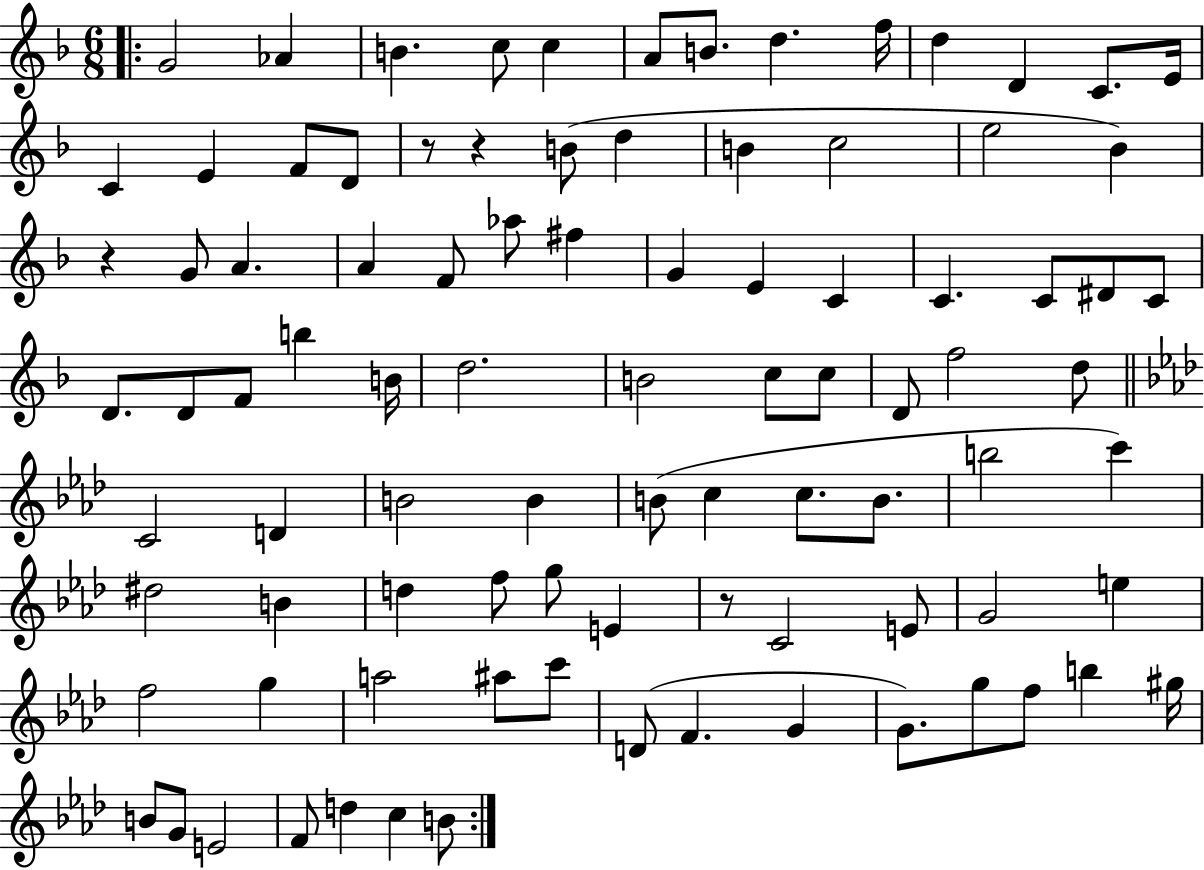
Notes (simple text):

G4/h Ab4/q B4/q. C5/e C5/q A4/e B4/e. D5/q. F5/s D5/q D4/q C4/e. E4/s C4/q E4/q F4/e D4/e R/e R/q B4/e D5/q B4/q C5/h E5/h Bb4/q R/q G4/e A4/q. A4/q F4/e Ab5/e F#5/q G4/q E4/q C4/q C4/q. C4/e D#4/e C4/e D4/e. D4/e F4/e B5/q B4/s D5/h. B4/h C5/e C5/e D4/e F5/h D5/e C4/h D4/q B4/h B4/q B4/e C5/q C5/e. B4/e. B5/h C6/q D#5/h B4/q D5/q F5/e G5/e E4/q R/e C4/h E4/e G4/h E5/q F5/h G5/q A5/h A#5/e C6/e D4/e F4/q. G4/q G4/e. G5/e F5/e B5/q G#5/s B4/e G4/e E4/h F4/e D5/q C5/q B4/e